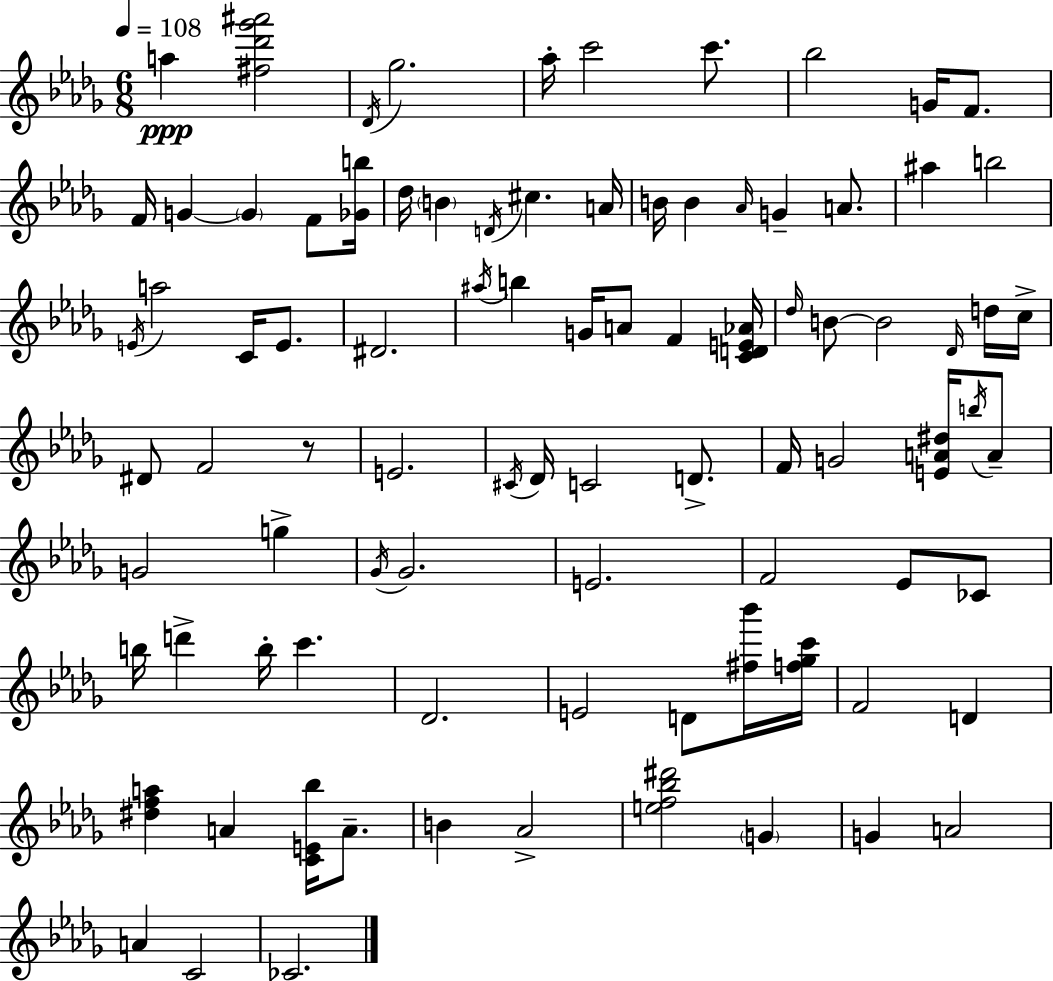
A5/q [F#5,Db6,Gb6,A#6]/h {Db4/s} Gb5/h. Ab5/s C6/h C6/e. Bb5/h G4/s F4/e. F4/s G4/q G4/q F4/e [Gb4,B5]/s Db5/s B4/q {D4/s} C#5/q. A4/s B4/s B4/q {Ab4/s} G4/q A4/e. A#5/q B5/h {E4/s} A5/h C4/s E4/e. D#4/h. {A#5/s} B5/q G4/s A4/e F4/q [C4,D4,E4,Ab4]/s {Db5/s} B4/e B4/h {Db4/s} D5/s C5/s D#4/e F4/h R/e E4/h. {C#4/s} Db4/s C4/h D4/e. F4/s G4/h [E4,A4,D#5]/s {B5/s} A4/e G4/h G5/q {Gb4/s} Gb4/h. E4/h. F4/h Eb4/e Cb4/e B5/s D6/q B5/s C6/q. Db4/h. E4/h D4/e [F#5,Bb6]/s [F5,Gb5,C6]/s F4/h D4/q [D#5,F5,A5]/q A4/q [C4,E4,Bb5]/s A4/e. B4/q Ab4/h [E5,F5,Bb5,D#6]/h G4/q G4/q A4/h A4/q C4/h Cb4/h.